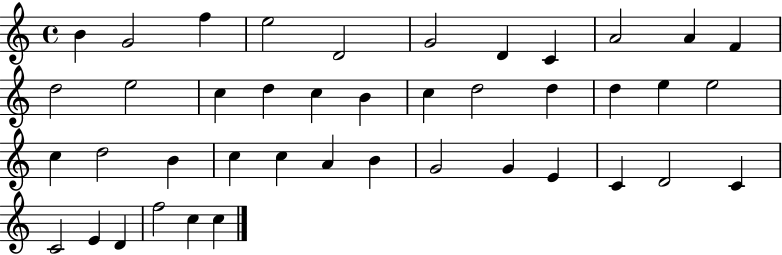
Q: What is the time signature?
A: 4/4